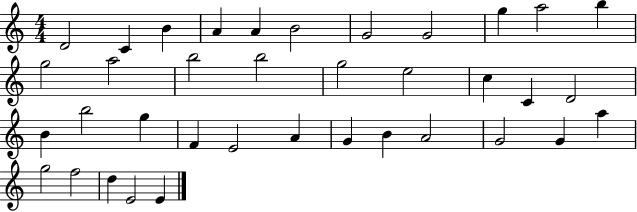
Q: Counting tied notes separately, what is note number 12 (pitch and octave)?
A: G5